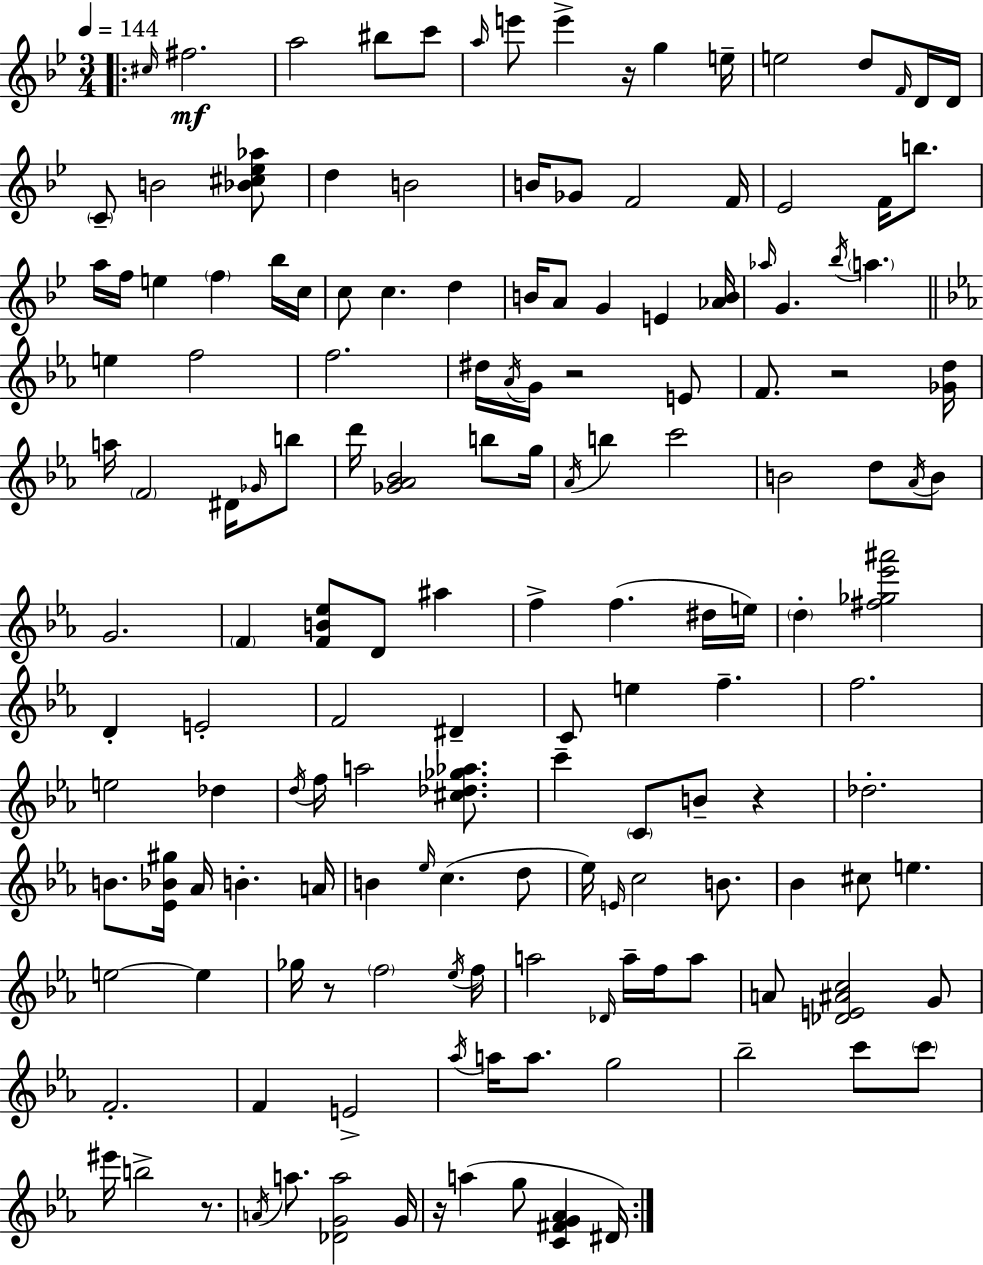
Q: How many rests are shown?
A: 7